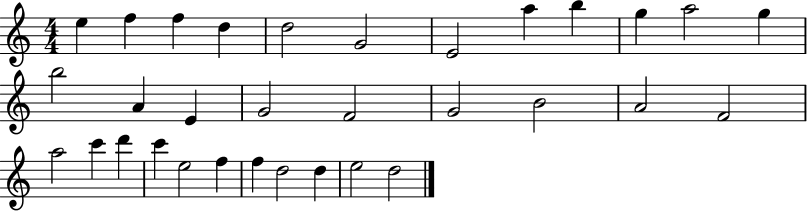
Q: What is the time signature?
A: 4/4